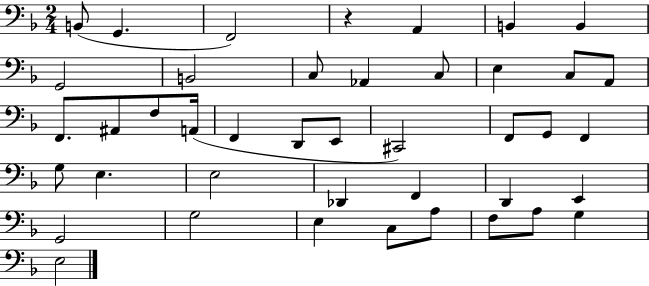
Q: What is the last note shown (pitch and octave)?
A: E3